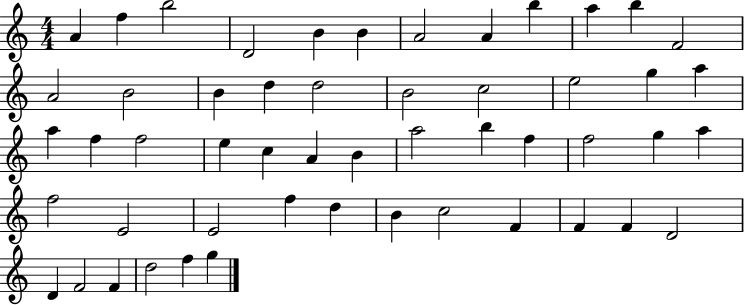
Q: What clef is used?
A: treble